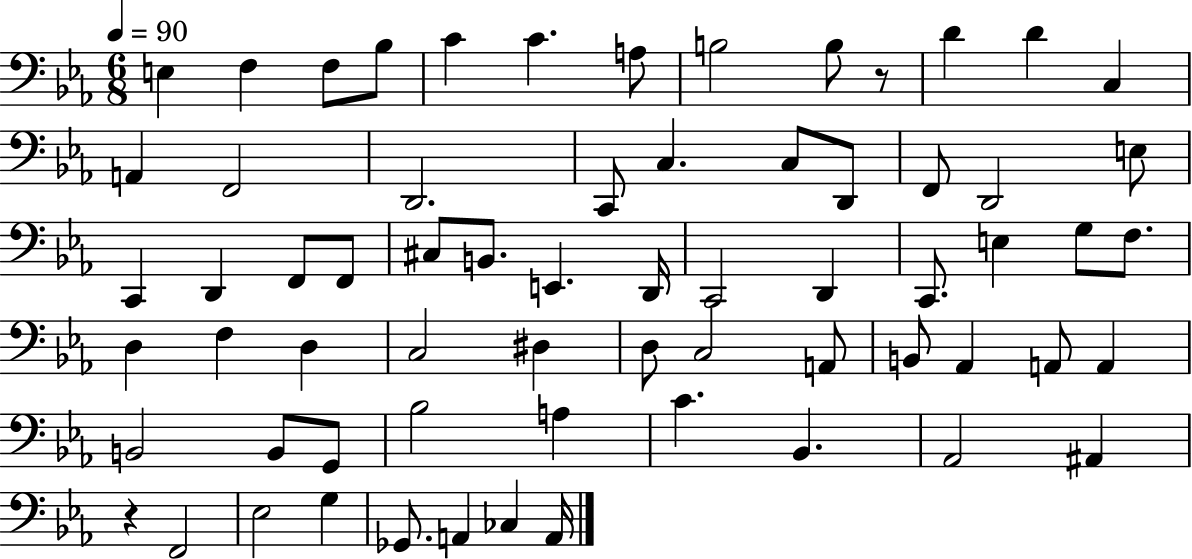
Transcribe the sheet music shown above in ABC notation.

X:1
T:
M:6/8
L:1/8
Q:1/4=90
K:Eb clef=bass
=E,2 F,2 F, B, | C2 C3 =A, | =B,4 =B, z | D2 D2 C,2 |
=A,,2 F,,4 | D,,6 | C,, C,3 C, D,, | F,, D,,4 =E, |
C,,2 D,,2 F,, F,, | ^C, =B,,3/2 =E,,3 D,,/2 | C,,4 D,,2 | C,,3/2 =E,2 G, F,3/2 |
D,2 F,2 D,2 | C,4 ^D,2 | D, C,4 =A,, | =B,, A,,2 =A,, =A,,2 |
=B,,4 =B,, G,, | B,4 =A,2 | C3 B,,3 | A,,4 ^A,,2 |
z2 F,,4 | E,4 G,2 | _G,,3/2 =A,,2 _C,2 =A,,/2 |]